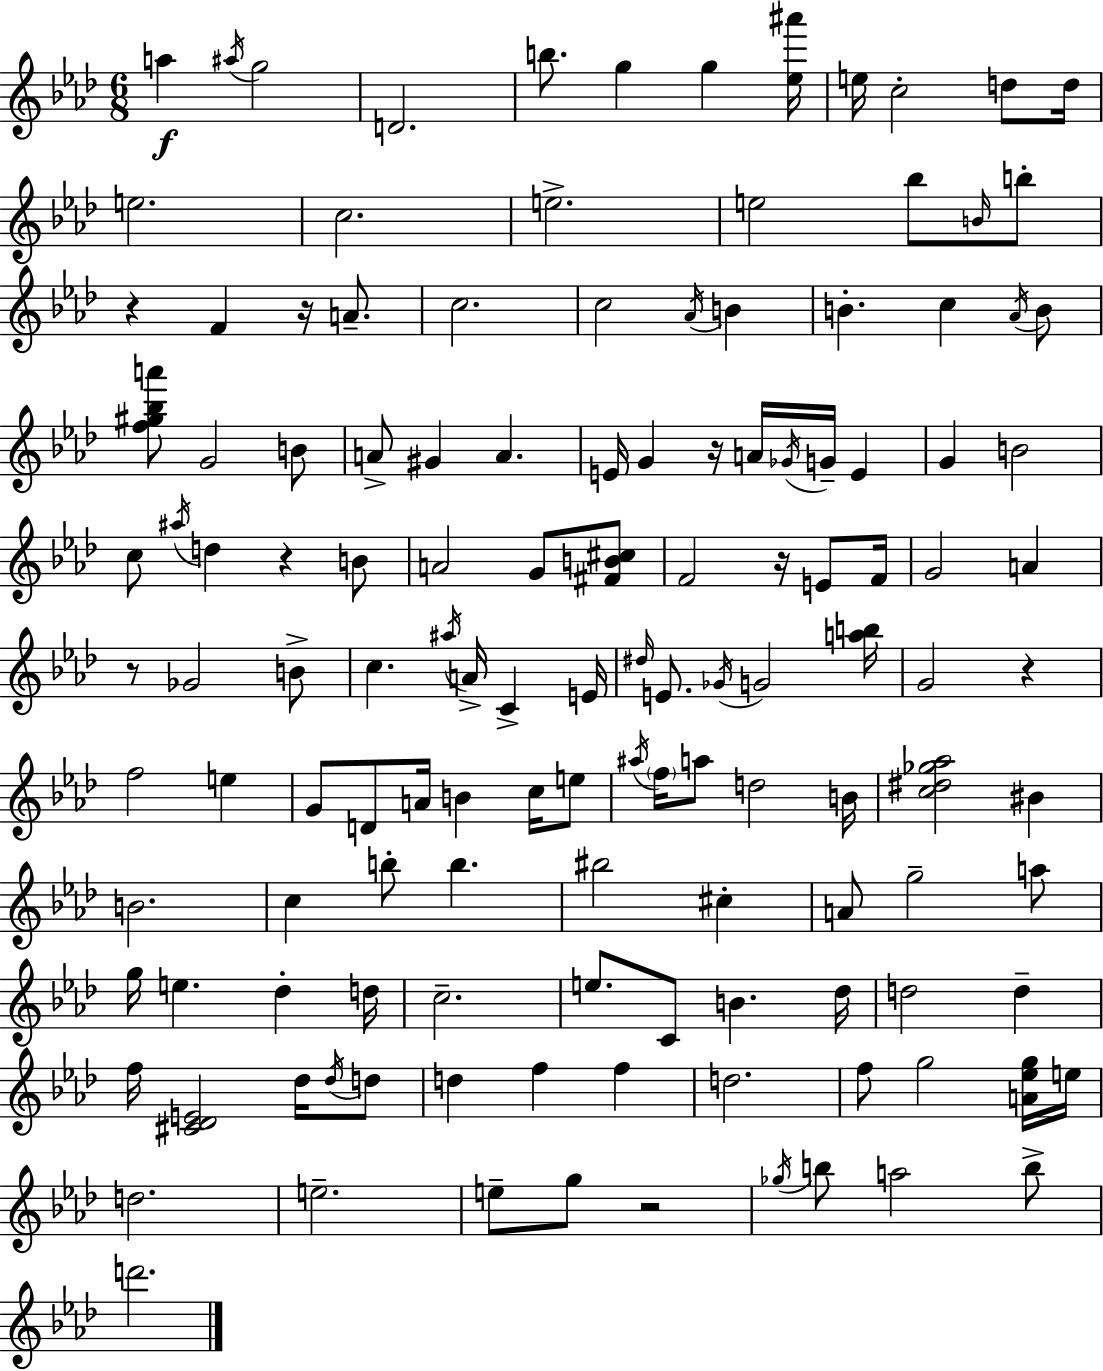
A5/q {A#5/s} G5/h D4/h. B5/e. G5/q G5/q [Eb5,A#6]/s E5/s C5/h D5/e D5/s E5/h. C5/h. E5/h. E5/h Bb5/e {B4/s} B5/e R/q F4/q R/s A4/e. C5/h. C5/h {Ab4/s} B4/q B4/q. C5/q {Ab4/s} B4/e [F5,G#5,Bb5,A6]/e G4/h B4/e A4/e G#4/q A4/q. E4/s G4/q R/s A4/s {Gb4/s} G4/s E4/q G4/q B4/h C5/e {A#5/s} D5/q R/q B4/e A4/h G4/e [F#4,B4,C#5]/e F4/h R/s E4/e F4/s G4/h A4/q R/e Gb4/h B4/e C5/q. {A#5/s} A4/s C4/q E4/s {D#5/s} E4/e. {Gb4/s} G4/h [A5,B5]/s G4/h R/q F5/h E5/q G4/e D4/e A4/s B4/q C5/s E5/e {A#5/s} F5/s A5/e D5/h B4/s [C5,D#5,Gb5,Ab5]/h B#4/q B4/h. C5/q B5/e B5/q. B#5/h C#5/q A4/e G5/h A5/e G5/s E5/q. Db5/q D5/s C5/h. E5/e. C4/e B4/q. Db5/s D5/h D5/q F5/s [C#4,Db4,E4]/h Db5/s {Db5/s} D5/e D5/q F5/q F5/q D5/h. F5/e G5/h [A4,Eb5,G5]/s E5/s D5/h. E5/h. E5/e G5/e R/h {Gb5/s} B5/e A5/h B5/e D6/h.